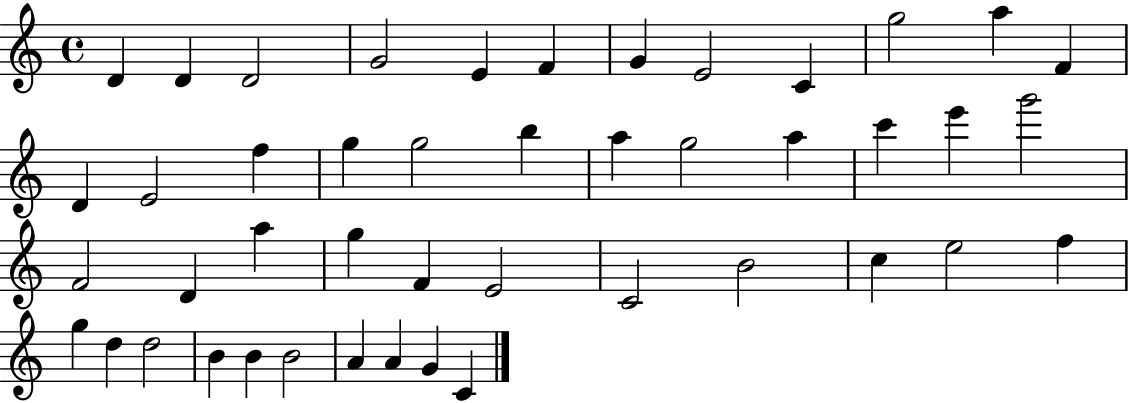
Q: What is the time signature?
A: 4/4